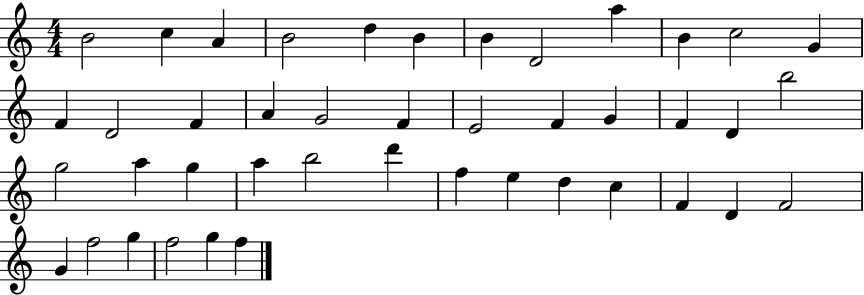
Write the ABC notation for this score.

X:1
T:
M:4/4
L:1/8
K:C
B4 c2 A2 | B4 d2 B2 | B2 D4 a2 | B2 c4 G2 |
F2 D4 F2 | A2 G4 F2 | E4 F2 G2 | F2 D2 b4 |
g4 a2 g2 | a2 b4 d'2 | f2 e2 d2 c2 | F2 D2 F4 |
G2 f4 g2 | f4 g2 f2 |]